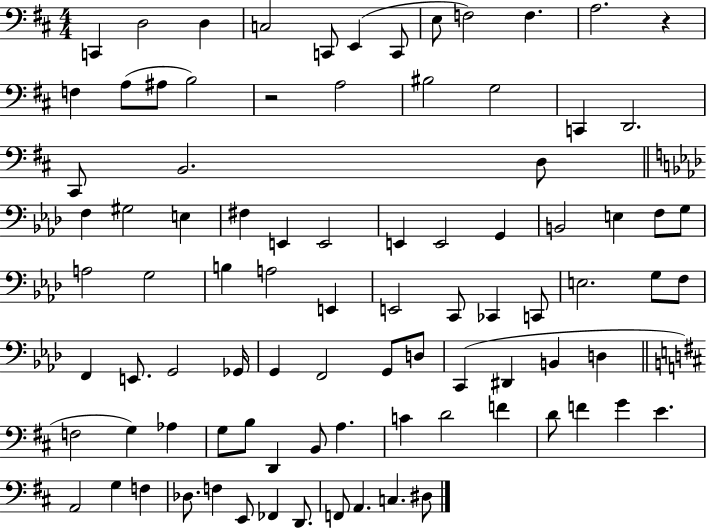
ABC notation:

X:1
T:
M:4/4
L:1/8
K:D clef=bass
=C,,2 D,4 D,2 | =C,4 =C,, (E,,2 =C,, | E, =F,4) =F,3 | A,6 z2 |
=F,2 (A, ^A, B,4) | z4 A,4 | ^B,4 G,4 | =C,,2 D,,6 |
C,, B,,6 D, ||
K:Fm clef=bass
F,2 ^G,4 =E,2 | ^F,2 =E,,2 =E,,4 | =E,,2 =E,,4 G,,2 | =B,,4 =E,2 F, G, |
=A,4 G,4 | =B,2 =A,4 =E,,2 | =E,,4 C,, _C,,2 =C,, | =E,6 G, F, |
F,,2 =E,,3/2 G,,4 _G,,/2 | G,,2 F,,4 G,, =D, | (C,,2 ^D,,2 =B,,2 =D,2 ||
K:Bm clef=bass
=F,4 G,2) _A,2 | G, B, D,,2 B,, A,3 | =C2 D4 =F2 | D =F2 G2 E3 |
A,,4 G,2 =F,2 | _D,3/2 =F,2 E,, _F,,2 =D,,3/2 | =F,, A,,3 =C,3 ^D, |]